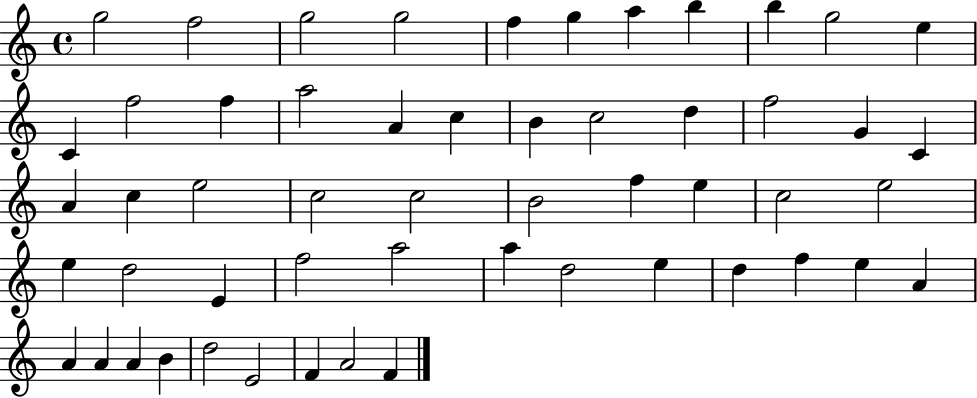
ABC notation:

X:1
T:
M:C
L:1/8
K:C
g4 f4 | g4 g4 | f2 g2 a2 b2 | b2 g4 e2 |
C2 f4 f2 | a4 A2 c2 | B2 c4 d2 | f4 G2 C2 |
A2 c2 e4 | c4 c4 | B4 f2 e2 | c4 e4 |
e2 d4 E2 | f4 a4 | a2 d4 e2 | d2 f2 e2 A2 |
A2 A2 A2 B2 | d4 E4 | F2 A4 F2 |]